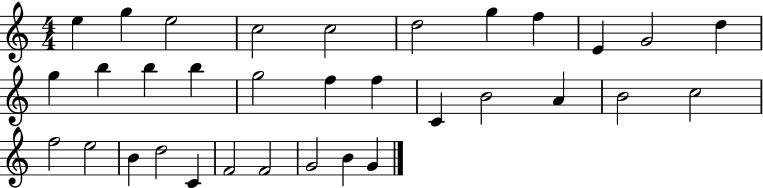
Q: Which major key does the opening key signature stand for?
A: C major